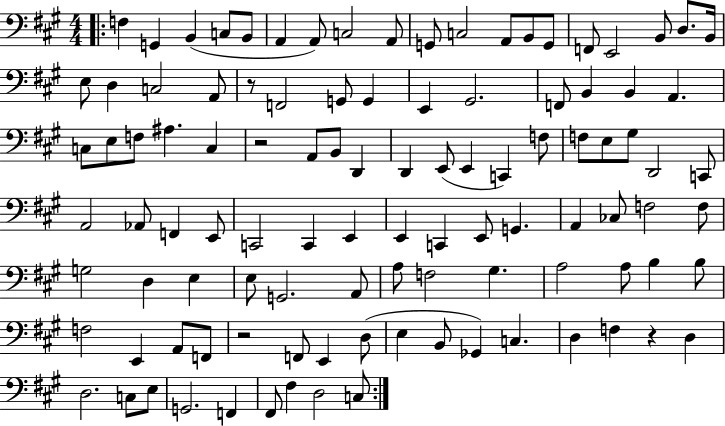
F3/q G2/q B2/q C3/e B2/e A2/q A2/e C3/h A2/e G2/e C3/h A2/e B2/e G2/e F2/e E2/h B2/e D3/e. B2/s E3/e D3/q C3/h A2/e R/e F2/h G2/e G2/q E2/q G#2/h. F2/e B2/q B2/q A2/q. C3/e E3/e F3/e A#3/q. C3/q R/h A2/e B2/e D2/q D2/q E2/e E2/q C2/q F3/e F3/e E3/e G#3/e D2/h C2/e A2/h Ab2/e F2/q E2/e C2/h C2/q E2/q E2/q C2/q E2/e G2/q. A2/q Cb3/e F3/h F3/e G3/h D3/q E3/q E3/e G2/h. A2/e A3/e F3/h G#3/q. A3/h A3/e B3/q B3/e F3/h E2/q A2/e F2/e R/h F2/e E2/q D3/e E3/q B2/e Gb2/q C3/q. D3/q F3/q R/q D3/q D3/h. C3/e E3/e G2/h. F2/q F#2/e F#3/q D3/h C3/e